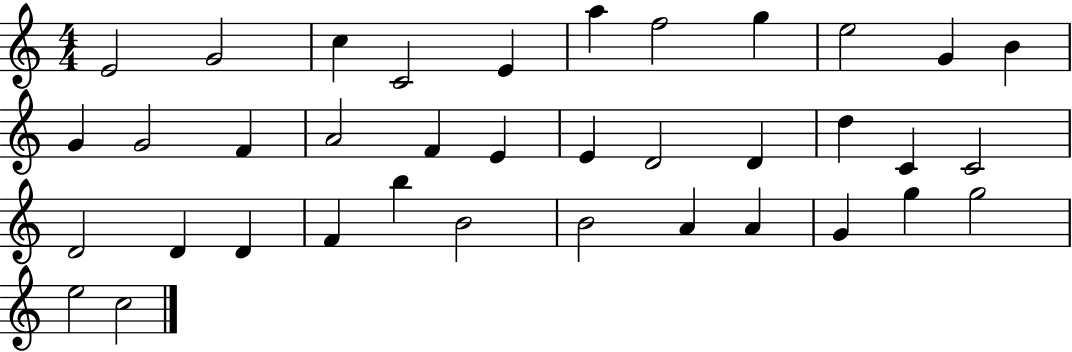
X:1
T:
M:4/4
L:1/8
K:C
E4 G4 | c2 C4 E2 | a2 f4 g2 | e4 G2 B2 |
G2 G4 F2 | A4 F2 E2 | E2 D4 D2 | d2 C2 C4 |
D4 D2 D2 | F2 b2 B4 | B4 A2 A2 | G2 g2 g4 |
e4 c4 |]